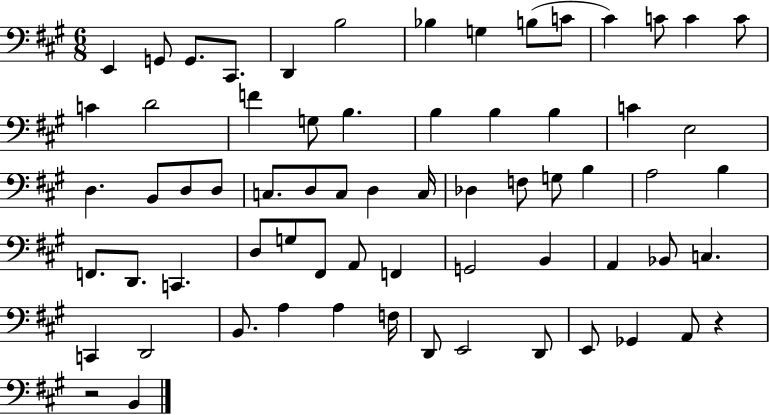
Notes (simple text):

E2/q G2/e G2/e. C#2/e. D2/q B3/h Bb3/q G3/q B3/e C4/e C#4/q C4/e C4/q C4/e C4/q D4/h F4/q G3/e B3/q. B3/q B3/q B3/q C4/q E3/h D3/q. B2/e D3/e D3/e C3/e. D3/e C3/e D3/q C3/s Db3/q F3/e G3/e B3/q A3/h B3/q F2/e. D2/e. C2/q. D3/e G3/e F#2/e A2/e F2/q G2/h B2/q A2/q Bb2/e C3/q. C2/q D2/h B2/e. A3/q A3/q F3/s D2/e E2/h D2/e E2/e Gb2/q A2/e R/q R/h B2/q